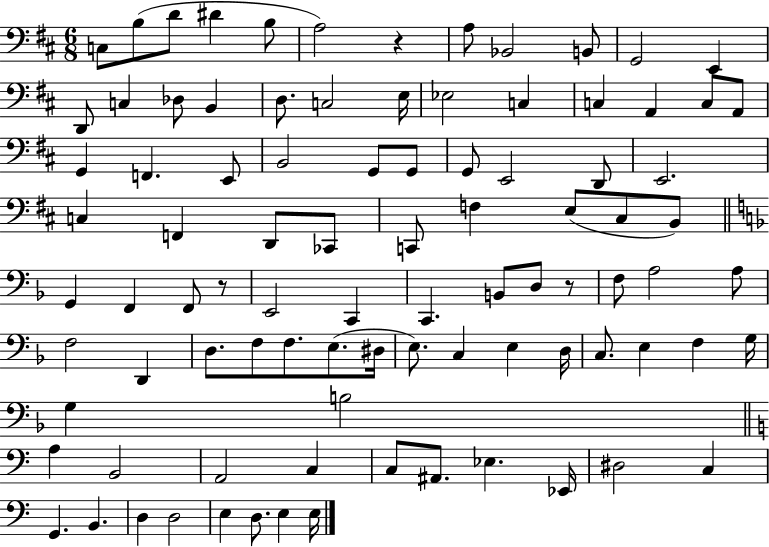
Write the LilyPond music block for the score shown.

{
  \clef bass
  \numericTimeSignature
  \time 6/8
  \key d \major
  c8 b8( d'8 dis'4 b8 | a2) r4 | a8 bes,2 b,8 | g,2 e,4 | \break d,8 c4 des8 b,4 | d8. c2 e16 | ees2 c4 | c4 a,4 c8 a,8 | \break g,4 f,4. e,8 | b,2 g,8 g,8 | g,8 e,2 d,8 | e,2. | \break c4 f,4 d,8 ces,8 | c,8 f4 e8( cis8 b,8) | \bar "||" \break \key d \minor g,4 f,4 f,8 r8 | e,2 c,4 | c,4. b,8 d8 r8 | f8 a2 a8 | \break f2 d,4 | d8. f8 f8. e8.( dis16 | e8.) c4 e4 d16 | c8. e4 f4 g16 | \break g4 b2 | \bar "||" \break \key c \major a4 b,2 | a,2 c4 | c8 ais,8. ees4. ees,16 | dis2 c4 | \break g,4. b,4. | d4 d2 | e4 d8. e4 e16 | \bar "|."
}